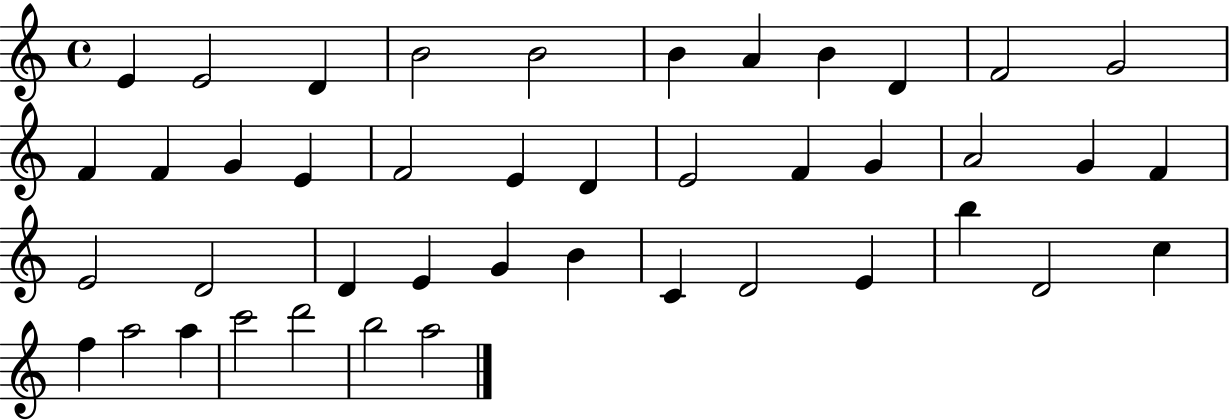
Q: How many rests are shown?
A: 0